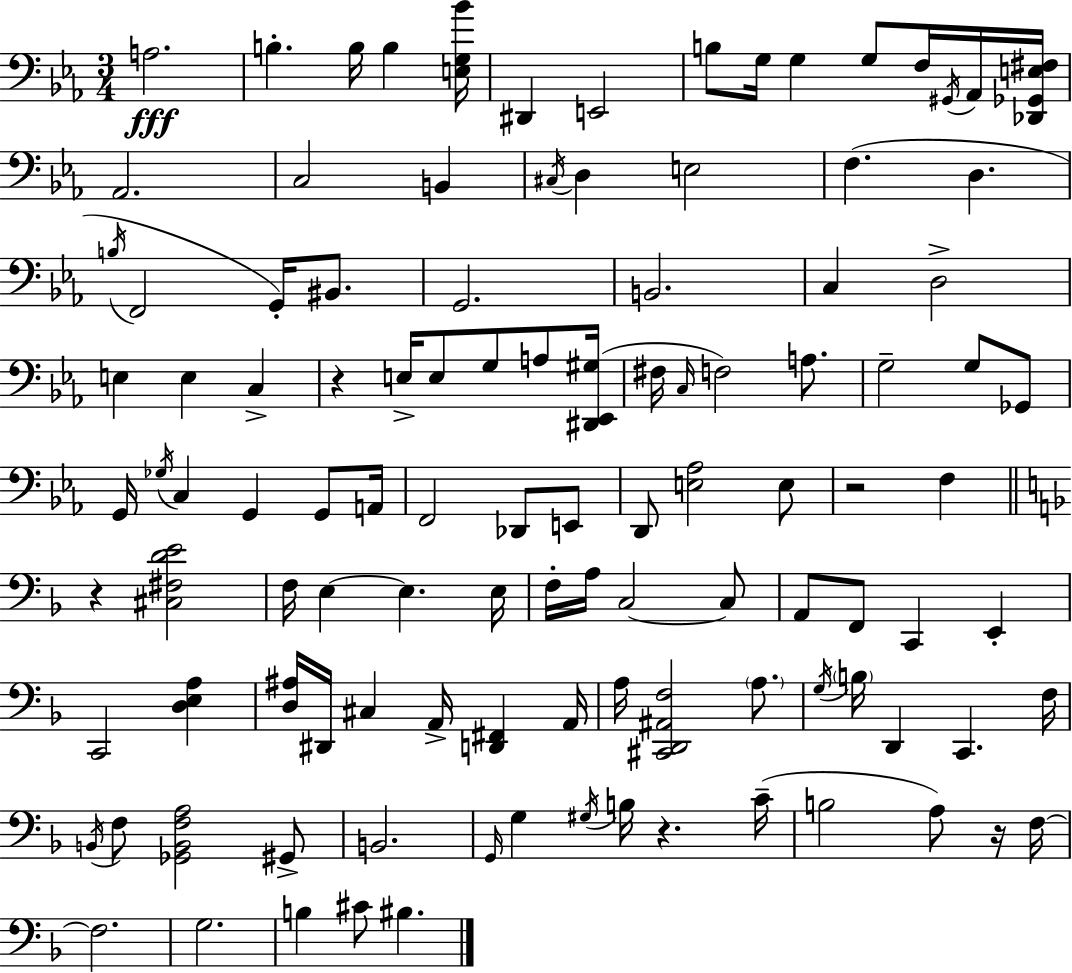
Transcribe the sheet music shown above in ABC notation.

X:1
T:
M:3/4
L:1/8
K:Cm clef=bass
!fff!=A,6 | .=B,3 =B,/2 =B,2 [=E,G,_B]/2 | ^D,,2 =E,,4 | =B, G,/2 G,2 G, F,/2 {/^G,,/2} A,,/2 [_D,,_G,,=E,^F,]/2 |
A,,6 | C,4 =B,,2 | {/^C,/2} D,2 =E,4 | (F,3 D,3 |
{/=B,/2} F,,4 .G,,/2) ^B,,3/2 | G,,6 | =B,,6 | C,2 !accent!D,4 |
=E,2 =E,2 !accent!C,2 | z2 !accent!=E,/2 =E, G, =A, ([^D,,_E,,^G,]/2 | ^F,/2 {C,/2} =F,4) =A,3/2 | !tenuto!G,4 G, _G,, |
G,,/2 {/_G,/2} C,2 =G,,2 =G,, =A,,/2 | F,,4 _D,, =E,, | D,, [=E,A,]4 =E, | z4 F,2 ||
K:F clef=bass
z2 [^C,^F,DE]4 | F,/2 E,2- E,3 E,/2 | .F,/2 A,/2 C,4- C, | A,, F,, C,,2 .E,,2 |
C,,4 [D,E,A,]2 | [D,^A,]/2 ^D,,/2 ^C,2 !accent!=A,,/2 [=D,,^F,,]2 =A,,/2 | A,/2 [^C,,D,,^A,,F,]4 =A,3/2 | {/G,/2} =B,/2 D,,2 C,,3 F,/2 |
{/=B,,/2} F, [_G,,=B,,F,A,]4 !accent!^G,, | =B,,6 | {G,,/2} G,2 {/^G,/2} =B,/2 z3 (!tenuto!C/2 | =B,4 A,) z/2 F,/2- |
F,6 | G,6 | =B,2 ^C ^B,3 |]